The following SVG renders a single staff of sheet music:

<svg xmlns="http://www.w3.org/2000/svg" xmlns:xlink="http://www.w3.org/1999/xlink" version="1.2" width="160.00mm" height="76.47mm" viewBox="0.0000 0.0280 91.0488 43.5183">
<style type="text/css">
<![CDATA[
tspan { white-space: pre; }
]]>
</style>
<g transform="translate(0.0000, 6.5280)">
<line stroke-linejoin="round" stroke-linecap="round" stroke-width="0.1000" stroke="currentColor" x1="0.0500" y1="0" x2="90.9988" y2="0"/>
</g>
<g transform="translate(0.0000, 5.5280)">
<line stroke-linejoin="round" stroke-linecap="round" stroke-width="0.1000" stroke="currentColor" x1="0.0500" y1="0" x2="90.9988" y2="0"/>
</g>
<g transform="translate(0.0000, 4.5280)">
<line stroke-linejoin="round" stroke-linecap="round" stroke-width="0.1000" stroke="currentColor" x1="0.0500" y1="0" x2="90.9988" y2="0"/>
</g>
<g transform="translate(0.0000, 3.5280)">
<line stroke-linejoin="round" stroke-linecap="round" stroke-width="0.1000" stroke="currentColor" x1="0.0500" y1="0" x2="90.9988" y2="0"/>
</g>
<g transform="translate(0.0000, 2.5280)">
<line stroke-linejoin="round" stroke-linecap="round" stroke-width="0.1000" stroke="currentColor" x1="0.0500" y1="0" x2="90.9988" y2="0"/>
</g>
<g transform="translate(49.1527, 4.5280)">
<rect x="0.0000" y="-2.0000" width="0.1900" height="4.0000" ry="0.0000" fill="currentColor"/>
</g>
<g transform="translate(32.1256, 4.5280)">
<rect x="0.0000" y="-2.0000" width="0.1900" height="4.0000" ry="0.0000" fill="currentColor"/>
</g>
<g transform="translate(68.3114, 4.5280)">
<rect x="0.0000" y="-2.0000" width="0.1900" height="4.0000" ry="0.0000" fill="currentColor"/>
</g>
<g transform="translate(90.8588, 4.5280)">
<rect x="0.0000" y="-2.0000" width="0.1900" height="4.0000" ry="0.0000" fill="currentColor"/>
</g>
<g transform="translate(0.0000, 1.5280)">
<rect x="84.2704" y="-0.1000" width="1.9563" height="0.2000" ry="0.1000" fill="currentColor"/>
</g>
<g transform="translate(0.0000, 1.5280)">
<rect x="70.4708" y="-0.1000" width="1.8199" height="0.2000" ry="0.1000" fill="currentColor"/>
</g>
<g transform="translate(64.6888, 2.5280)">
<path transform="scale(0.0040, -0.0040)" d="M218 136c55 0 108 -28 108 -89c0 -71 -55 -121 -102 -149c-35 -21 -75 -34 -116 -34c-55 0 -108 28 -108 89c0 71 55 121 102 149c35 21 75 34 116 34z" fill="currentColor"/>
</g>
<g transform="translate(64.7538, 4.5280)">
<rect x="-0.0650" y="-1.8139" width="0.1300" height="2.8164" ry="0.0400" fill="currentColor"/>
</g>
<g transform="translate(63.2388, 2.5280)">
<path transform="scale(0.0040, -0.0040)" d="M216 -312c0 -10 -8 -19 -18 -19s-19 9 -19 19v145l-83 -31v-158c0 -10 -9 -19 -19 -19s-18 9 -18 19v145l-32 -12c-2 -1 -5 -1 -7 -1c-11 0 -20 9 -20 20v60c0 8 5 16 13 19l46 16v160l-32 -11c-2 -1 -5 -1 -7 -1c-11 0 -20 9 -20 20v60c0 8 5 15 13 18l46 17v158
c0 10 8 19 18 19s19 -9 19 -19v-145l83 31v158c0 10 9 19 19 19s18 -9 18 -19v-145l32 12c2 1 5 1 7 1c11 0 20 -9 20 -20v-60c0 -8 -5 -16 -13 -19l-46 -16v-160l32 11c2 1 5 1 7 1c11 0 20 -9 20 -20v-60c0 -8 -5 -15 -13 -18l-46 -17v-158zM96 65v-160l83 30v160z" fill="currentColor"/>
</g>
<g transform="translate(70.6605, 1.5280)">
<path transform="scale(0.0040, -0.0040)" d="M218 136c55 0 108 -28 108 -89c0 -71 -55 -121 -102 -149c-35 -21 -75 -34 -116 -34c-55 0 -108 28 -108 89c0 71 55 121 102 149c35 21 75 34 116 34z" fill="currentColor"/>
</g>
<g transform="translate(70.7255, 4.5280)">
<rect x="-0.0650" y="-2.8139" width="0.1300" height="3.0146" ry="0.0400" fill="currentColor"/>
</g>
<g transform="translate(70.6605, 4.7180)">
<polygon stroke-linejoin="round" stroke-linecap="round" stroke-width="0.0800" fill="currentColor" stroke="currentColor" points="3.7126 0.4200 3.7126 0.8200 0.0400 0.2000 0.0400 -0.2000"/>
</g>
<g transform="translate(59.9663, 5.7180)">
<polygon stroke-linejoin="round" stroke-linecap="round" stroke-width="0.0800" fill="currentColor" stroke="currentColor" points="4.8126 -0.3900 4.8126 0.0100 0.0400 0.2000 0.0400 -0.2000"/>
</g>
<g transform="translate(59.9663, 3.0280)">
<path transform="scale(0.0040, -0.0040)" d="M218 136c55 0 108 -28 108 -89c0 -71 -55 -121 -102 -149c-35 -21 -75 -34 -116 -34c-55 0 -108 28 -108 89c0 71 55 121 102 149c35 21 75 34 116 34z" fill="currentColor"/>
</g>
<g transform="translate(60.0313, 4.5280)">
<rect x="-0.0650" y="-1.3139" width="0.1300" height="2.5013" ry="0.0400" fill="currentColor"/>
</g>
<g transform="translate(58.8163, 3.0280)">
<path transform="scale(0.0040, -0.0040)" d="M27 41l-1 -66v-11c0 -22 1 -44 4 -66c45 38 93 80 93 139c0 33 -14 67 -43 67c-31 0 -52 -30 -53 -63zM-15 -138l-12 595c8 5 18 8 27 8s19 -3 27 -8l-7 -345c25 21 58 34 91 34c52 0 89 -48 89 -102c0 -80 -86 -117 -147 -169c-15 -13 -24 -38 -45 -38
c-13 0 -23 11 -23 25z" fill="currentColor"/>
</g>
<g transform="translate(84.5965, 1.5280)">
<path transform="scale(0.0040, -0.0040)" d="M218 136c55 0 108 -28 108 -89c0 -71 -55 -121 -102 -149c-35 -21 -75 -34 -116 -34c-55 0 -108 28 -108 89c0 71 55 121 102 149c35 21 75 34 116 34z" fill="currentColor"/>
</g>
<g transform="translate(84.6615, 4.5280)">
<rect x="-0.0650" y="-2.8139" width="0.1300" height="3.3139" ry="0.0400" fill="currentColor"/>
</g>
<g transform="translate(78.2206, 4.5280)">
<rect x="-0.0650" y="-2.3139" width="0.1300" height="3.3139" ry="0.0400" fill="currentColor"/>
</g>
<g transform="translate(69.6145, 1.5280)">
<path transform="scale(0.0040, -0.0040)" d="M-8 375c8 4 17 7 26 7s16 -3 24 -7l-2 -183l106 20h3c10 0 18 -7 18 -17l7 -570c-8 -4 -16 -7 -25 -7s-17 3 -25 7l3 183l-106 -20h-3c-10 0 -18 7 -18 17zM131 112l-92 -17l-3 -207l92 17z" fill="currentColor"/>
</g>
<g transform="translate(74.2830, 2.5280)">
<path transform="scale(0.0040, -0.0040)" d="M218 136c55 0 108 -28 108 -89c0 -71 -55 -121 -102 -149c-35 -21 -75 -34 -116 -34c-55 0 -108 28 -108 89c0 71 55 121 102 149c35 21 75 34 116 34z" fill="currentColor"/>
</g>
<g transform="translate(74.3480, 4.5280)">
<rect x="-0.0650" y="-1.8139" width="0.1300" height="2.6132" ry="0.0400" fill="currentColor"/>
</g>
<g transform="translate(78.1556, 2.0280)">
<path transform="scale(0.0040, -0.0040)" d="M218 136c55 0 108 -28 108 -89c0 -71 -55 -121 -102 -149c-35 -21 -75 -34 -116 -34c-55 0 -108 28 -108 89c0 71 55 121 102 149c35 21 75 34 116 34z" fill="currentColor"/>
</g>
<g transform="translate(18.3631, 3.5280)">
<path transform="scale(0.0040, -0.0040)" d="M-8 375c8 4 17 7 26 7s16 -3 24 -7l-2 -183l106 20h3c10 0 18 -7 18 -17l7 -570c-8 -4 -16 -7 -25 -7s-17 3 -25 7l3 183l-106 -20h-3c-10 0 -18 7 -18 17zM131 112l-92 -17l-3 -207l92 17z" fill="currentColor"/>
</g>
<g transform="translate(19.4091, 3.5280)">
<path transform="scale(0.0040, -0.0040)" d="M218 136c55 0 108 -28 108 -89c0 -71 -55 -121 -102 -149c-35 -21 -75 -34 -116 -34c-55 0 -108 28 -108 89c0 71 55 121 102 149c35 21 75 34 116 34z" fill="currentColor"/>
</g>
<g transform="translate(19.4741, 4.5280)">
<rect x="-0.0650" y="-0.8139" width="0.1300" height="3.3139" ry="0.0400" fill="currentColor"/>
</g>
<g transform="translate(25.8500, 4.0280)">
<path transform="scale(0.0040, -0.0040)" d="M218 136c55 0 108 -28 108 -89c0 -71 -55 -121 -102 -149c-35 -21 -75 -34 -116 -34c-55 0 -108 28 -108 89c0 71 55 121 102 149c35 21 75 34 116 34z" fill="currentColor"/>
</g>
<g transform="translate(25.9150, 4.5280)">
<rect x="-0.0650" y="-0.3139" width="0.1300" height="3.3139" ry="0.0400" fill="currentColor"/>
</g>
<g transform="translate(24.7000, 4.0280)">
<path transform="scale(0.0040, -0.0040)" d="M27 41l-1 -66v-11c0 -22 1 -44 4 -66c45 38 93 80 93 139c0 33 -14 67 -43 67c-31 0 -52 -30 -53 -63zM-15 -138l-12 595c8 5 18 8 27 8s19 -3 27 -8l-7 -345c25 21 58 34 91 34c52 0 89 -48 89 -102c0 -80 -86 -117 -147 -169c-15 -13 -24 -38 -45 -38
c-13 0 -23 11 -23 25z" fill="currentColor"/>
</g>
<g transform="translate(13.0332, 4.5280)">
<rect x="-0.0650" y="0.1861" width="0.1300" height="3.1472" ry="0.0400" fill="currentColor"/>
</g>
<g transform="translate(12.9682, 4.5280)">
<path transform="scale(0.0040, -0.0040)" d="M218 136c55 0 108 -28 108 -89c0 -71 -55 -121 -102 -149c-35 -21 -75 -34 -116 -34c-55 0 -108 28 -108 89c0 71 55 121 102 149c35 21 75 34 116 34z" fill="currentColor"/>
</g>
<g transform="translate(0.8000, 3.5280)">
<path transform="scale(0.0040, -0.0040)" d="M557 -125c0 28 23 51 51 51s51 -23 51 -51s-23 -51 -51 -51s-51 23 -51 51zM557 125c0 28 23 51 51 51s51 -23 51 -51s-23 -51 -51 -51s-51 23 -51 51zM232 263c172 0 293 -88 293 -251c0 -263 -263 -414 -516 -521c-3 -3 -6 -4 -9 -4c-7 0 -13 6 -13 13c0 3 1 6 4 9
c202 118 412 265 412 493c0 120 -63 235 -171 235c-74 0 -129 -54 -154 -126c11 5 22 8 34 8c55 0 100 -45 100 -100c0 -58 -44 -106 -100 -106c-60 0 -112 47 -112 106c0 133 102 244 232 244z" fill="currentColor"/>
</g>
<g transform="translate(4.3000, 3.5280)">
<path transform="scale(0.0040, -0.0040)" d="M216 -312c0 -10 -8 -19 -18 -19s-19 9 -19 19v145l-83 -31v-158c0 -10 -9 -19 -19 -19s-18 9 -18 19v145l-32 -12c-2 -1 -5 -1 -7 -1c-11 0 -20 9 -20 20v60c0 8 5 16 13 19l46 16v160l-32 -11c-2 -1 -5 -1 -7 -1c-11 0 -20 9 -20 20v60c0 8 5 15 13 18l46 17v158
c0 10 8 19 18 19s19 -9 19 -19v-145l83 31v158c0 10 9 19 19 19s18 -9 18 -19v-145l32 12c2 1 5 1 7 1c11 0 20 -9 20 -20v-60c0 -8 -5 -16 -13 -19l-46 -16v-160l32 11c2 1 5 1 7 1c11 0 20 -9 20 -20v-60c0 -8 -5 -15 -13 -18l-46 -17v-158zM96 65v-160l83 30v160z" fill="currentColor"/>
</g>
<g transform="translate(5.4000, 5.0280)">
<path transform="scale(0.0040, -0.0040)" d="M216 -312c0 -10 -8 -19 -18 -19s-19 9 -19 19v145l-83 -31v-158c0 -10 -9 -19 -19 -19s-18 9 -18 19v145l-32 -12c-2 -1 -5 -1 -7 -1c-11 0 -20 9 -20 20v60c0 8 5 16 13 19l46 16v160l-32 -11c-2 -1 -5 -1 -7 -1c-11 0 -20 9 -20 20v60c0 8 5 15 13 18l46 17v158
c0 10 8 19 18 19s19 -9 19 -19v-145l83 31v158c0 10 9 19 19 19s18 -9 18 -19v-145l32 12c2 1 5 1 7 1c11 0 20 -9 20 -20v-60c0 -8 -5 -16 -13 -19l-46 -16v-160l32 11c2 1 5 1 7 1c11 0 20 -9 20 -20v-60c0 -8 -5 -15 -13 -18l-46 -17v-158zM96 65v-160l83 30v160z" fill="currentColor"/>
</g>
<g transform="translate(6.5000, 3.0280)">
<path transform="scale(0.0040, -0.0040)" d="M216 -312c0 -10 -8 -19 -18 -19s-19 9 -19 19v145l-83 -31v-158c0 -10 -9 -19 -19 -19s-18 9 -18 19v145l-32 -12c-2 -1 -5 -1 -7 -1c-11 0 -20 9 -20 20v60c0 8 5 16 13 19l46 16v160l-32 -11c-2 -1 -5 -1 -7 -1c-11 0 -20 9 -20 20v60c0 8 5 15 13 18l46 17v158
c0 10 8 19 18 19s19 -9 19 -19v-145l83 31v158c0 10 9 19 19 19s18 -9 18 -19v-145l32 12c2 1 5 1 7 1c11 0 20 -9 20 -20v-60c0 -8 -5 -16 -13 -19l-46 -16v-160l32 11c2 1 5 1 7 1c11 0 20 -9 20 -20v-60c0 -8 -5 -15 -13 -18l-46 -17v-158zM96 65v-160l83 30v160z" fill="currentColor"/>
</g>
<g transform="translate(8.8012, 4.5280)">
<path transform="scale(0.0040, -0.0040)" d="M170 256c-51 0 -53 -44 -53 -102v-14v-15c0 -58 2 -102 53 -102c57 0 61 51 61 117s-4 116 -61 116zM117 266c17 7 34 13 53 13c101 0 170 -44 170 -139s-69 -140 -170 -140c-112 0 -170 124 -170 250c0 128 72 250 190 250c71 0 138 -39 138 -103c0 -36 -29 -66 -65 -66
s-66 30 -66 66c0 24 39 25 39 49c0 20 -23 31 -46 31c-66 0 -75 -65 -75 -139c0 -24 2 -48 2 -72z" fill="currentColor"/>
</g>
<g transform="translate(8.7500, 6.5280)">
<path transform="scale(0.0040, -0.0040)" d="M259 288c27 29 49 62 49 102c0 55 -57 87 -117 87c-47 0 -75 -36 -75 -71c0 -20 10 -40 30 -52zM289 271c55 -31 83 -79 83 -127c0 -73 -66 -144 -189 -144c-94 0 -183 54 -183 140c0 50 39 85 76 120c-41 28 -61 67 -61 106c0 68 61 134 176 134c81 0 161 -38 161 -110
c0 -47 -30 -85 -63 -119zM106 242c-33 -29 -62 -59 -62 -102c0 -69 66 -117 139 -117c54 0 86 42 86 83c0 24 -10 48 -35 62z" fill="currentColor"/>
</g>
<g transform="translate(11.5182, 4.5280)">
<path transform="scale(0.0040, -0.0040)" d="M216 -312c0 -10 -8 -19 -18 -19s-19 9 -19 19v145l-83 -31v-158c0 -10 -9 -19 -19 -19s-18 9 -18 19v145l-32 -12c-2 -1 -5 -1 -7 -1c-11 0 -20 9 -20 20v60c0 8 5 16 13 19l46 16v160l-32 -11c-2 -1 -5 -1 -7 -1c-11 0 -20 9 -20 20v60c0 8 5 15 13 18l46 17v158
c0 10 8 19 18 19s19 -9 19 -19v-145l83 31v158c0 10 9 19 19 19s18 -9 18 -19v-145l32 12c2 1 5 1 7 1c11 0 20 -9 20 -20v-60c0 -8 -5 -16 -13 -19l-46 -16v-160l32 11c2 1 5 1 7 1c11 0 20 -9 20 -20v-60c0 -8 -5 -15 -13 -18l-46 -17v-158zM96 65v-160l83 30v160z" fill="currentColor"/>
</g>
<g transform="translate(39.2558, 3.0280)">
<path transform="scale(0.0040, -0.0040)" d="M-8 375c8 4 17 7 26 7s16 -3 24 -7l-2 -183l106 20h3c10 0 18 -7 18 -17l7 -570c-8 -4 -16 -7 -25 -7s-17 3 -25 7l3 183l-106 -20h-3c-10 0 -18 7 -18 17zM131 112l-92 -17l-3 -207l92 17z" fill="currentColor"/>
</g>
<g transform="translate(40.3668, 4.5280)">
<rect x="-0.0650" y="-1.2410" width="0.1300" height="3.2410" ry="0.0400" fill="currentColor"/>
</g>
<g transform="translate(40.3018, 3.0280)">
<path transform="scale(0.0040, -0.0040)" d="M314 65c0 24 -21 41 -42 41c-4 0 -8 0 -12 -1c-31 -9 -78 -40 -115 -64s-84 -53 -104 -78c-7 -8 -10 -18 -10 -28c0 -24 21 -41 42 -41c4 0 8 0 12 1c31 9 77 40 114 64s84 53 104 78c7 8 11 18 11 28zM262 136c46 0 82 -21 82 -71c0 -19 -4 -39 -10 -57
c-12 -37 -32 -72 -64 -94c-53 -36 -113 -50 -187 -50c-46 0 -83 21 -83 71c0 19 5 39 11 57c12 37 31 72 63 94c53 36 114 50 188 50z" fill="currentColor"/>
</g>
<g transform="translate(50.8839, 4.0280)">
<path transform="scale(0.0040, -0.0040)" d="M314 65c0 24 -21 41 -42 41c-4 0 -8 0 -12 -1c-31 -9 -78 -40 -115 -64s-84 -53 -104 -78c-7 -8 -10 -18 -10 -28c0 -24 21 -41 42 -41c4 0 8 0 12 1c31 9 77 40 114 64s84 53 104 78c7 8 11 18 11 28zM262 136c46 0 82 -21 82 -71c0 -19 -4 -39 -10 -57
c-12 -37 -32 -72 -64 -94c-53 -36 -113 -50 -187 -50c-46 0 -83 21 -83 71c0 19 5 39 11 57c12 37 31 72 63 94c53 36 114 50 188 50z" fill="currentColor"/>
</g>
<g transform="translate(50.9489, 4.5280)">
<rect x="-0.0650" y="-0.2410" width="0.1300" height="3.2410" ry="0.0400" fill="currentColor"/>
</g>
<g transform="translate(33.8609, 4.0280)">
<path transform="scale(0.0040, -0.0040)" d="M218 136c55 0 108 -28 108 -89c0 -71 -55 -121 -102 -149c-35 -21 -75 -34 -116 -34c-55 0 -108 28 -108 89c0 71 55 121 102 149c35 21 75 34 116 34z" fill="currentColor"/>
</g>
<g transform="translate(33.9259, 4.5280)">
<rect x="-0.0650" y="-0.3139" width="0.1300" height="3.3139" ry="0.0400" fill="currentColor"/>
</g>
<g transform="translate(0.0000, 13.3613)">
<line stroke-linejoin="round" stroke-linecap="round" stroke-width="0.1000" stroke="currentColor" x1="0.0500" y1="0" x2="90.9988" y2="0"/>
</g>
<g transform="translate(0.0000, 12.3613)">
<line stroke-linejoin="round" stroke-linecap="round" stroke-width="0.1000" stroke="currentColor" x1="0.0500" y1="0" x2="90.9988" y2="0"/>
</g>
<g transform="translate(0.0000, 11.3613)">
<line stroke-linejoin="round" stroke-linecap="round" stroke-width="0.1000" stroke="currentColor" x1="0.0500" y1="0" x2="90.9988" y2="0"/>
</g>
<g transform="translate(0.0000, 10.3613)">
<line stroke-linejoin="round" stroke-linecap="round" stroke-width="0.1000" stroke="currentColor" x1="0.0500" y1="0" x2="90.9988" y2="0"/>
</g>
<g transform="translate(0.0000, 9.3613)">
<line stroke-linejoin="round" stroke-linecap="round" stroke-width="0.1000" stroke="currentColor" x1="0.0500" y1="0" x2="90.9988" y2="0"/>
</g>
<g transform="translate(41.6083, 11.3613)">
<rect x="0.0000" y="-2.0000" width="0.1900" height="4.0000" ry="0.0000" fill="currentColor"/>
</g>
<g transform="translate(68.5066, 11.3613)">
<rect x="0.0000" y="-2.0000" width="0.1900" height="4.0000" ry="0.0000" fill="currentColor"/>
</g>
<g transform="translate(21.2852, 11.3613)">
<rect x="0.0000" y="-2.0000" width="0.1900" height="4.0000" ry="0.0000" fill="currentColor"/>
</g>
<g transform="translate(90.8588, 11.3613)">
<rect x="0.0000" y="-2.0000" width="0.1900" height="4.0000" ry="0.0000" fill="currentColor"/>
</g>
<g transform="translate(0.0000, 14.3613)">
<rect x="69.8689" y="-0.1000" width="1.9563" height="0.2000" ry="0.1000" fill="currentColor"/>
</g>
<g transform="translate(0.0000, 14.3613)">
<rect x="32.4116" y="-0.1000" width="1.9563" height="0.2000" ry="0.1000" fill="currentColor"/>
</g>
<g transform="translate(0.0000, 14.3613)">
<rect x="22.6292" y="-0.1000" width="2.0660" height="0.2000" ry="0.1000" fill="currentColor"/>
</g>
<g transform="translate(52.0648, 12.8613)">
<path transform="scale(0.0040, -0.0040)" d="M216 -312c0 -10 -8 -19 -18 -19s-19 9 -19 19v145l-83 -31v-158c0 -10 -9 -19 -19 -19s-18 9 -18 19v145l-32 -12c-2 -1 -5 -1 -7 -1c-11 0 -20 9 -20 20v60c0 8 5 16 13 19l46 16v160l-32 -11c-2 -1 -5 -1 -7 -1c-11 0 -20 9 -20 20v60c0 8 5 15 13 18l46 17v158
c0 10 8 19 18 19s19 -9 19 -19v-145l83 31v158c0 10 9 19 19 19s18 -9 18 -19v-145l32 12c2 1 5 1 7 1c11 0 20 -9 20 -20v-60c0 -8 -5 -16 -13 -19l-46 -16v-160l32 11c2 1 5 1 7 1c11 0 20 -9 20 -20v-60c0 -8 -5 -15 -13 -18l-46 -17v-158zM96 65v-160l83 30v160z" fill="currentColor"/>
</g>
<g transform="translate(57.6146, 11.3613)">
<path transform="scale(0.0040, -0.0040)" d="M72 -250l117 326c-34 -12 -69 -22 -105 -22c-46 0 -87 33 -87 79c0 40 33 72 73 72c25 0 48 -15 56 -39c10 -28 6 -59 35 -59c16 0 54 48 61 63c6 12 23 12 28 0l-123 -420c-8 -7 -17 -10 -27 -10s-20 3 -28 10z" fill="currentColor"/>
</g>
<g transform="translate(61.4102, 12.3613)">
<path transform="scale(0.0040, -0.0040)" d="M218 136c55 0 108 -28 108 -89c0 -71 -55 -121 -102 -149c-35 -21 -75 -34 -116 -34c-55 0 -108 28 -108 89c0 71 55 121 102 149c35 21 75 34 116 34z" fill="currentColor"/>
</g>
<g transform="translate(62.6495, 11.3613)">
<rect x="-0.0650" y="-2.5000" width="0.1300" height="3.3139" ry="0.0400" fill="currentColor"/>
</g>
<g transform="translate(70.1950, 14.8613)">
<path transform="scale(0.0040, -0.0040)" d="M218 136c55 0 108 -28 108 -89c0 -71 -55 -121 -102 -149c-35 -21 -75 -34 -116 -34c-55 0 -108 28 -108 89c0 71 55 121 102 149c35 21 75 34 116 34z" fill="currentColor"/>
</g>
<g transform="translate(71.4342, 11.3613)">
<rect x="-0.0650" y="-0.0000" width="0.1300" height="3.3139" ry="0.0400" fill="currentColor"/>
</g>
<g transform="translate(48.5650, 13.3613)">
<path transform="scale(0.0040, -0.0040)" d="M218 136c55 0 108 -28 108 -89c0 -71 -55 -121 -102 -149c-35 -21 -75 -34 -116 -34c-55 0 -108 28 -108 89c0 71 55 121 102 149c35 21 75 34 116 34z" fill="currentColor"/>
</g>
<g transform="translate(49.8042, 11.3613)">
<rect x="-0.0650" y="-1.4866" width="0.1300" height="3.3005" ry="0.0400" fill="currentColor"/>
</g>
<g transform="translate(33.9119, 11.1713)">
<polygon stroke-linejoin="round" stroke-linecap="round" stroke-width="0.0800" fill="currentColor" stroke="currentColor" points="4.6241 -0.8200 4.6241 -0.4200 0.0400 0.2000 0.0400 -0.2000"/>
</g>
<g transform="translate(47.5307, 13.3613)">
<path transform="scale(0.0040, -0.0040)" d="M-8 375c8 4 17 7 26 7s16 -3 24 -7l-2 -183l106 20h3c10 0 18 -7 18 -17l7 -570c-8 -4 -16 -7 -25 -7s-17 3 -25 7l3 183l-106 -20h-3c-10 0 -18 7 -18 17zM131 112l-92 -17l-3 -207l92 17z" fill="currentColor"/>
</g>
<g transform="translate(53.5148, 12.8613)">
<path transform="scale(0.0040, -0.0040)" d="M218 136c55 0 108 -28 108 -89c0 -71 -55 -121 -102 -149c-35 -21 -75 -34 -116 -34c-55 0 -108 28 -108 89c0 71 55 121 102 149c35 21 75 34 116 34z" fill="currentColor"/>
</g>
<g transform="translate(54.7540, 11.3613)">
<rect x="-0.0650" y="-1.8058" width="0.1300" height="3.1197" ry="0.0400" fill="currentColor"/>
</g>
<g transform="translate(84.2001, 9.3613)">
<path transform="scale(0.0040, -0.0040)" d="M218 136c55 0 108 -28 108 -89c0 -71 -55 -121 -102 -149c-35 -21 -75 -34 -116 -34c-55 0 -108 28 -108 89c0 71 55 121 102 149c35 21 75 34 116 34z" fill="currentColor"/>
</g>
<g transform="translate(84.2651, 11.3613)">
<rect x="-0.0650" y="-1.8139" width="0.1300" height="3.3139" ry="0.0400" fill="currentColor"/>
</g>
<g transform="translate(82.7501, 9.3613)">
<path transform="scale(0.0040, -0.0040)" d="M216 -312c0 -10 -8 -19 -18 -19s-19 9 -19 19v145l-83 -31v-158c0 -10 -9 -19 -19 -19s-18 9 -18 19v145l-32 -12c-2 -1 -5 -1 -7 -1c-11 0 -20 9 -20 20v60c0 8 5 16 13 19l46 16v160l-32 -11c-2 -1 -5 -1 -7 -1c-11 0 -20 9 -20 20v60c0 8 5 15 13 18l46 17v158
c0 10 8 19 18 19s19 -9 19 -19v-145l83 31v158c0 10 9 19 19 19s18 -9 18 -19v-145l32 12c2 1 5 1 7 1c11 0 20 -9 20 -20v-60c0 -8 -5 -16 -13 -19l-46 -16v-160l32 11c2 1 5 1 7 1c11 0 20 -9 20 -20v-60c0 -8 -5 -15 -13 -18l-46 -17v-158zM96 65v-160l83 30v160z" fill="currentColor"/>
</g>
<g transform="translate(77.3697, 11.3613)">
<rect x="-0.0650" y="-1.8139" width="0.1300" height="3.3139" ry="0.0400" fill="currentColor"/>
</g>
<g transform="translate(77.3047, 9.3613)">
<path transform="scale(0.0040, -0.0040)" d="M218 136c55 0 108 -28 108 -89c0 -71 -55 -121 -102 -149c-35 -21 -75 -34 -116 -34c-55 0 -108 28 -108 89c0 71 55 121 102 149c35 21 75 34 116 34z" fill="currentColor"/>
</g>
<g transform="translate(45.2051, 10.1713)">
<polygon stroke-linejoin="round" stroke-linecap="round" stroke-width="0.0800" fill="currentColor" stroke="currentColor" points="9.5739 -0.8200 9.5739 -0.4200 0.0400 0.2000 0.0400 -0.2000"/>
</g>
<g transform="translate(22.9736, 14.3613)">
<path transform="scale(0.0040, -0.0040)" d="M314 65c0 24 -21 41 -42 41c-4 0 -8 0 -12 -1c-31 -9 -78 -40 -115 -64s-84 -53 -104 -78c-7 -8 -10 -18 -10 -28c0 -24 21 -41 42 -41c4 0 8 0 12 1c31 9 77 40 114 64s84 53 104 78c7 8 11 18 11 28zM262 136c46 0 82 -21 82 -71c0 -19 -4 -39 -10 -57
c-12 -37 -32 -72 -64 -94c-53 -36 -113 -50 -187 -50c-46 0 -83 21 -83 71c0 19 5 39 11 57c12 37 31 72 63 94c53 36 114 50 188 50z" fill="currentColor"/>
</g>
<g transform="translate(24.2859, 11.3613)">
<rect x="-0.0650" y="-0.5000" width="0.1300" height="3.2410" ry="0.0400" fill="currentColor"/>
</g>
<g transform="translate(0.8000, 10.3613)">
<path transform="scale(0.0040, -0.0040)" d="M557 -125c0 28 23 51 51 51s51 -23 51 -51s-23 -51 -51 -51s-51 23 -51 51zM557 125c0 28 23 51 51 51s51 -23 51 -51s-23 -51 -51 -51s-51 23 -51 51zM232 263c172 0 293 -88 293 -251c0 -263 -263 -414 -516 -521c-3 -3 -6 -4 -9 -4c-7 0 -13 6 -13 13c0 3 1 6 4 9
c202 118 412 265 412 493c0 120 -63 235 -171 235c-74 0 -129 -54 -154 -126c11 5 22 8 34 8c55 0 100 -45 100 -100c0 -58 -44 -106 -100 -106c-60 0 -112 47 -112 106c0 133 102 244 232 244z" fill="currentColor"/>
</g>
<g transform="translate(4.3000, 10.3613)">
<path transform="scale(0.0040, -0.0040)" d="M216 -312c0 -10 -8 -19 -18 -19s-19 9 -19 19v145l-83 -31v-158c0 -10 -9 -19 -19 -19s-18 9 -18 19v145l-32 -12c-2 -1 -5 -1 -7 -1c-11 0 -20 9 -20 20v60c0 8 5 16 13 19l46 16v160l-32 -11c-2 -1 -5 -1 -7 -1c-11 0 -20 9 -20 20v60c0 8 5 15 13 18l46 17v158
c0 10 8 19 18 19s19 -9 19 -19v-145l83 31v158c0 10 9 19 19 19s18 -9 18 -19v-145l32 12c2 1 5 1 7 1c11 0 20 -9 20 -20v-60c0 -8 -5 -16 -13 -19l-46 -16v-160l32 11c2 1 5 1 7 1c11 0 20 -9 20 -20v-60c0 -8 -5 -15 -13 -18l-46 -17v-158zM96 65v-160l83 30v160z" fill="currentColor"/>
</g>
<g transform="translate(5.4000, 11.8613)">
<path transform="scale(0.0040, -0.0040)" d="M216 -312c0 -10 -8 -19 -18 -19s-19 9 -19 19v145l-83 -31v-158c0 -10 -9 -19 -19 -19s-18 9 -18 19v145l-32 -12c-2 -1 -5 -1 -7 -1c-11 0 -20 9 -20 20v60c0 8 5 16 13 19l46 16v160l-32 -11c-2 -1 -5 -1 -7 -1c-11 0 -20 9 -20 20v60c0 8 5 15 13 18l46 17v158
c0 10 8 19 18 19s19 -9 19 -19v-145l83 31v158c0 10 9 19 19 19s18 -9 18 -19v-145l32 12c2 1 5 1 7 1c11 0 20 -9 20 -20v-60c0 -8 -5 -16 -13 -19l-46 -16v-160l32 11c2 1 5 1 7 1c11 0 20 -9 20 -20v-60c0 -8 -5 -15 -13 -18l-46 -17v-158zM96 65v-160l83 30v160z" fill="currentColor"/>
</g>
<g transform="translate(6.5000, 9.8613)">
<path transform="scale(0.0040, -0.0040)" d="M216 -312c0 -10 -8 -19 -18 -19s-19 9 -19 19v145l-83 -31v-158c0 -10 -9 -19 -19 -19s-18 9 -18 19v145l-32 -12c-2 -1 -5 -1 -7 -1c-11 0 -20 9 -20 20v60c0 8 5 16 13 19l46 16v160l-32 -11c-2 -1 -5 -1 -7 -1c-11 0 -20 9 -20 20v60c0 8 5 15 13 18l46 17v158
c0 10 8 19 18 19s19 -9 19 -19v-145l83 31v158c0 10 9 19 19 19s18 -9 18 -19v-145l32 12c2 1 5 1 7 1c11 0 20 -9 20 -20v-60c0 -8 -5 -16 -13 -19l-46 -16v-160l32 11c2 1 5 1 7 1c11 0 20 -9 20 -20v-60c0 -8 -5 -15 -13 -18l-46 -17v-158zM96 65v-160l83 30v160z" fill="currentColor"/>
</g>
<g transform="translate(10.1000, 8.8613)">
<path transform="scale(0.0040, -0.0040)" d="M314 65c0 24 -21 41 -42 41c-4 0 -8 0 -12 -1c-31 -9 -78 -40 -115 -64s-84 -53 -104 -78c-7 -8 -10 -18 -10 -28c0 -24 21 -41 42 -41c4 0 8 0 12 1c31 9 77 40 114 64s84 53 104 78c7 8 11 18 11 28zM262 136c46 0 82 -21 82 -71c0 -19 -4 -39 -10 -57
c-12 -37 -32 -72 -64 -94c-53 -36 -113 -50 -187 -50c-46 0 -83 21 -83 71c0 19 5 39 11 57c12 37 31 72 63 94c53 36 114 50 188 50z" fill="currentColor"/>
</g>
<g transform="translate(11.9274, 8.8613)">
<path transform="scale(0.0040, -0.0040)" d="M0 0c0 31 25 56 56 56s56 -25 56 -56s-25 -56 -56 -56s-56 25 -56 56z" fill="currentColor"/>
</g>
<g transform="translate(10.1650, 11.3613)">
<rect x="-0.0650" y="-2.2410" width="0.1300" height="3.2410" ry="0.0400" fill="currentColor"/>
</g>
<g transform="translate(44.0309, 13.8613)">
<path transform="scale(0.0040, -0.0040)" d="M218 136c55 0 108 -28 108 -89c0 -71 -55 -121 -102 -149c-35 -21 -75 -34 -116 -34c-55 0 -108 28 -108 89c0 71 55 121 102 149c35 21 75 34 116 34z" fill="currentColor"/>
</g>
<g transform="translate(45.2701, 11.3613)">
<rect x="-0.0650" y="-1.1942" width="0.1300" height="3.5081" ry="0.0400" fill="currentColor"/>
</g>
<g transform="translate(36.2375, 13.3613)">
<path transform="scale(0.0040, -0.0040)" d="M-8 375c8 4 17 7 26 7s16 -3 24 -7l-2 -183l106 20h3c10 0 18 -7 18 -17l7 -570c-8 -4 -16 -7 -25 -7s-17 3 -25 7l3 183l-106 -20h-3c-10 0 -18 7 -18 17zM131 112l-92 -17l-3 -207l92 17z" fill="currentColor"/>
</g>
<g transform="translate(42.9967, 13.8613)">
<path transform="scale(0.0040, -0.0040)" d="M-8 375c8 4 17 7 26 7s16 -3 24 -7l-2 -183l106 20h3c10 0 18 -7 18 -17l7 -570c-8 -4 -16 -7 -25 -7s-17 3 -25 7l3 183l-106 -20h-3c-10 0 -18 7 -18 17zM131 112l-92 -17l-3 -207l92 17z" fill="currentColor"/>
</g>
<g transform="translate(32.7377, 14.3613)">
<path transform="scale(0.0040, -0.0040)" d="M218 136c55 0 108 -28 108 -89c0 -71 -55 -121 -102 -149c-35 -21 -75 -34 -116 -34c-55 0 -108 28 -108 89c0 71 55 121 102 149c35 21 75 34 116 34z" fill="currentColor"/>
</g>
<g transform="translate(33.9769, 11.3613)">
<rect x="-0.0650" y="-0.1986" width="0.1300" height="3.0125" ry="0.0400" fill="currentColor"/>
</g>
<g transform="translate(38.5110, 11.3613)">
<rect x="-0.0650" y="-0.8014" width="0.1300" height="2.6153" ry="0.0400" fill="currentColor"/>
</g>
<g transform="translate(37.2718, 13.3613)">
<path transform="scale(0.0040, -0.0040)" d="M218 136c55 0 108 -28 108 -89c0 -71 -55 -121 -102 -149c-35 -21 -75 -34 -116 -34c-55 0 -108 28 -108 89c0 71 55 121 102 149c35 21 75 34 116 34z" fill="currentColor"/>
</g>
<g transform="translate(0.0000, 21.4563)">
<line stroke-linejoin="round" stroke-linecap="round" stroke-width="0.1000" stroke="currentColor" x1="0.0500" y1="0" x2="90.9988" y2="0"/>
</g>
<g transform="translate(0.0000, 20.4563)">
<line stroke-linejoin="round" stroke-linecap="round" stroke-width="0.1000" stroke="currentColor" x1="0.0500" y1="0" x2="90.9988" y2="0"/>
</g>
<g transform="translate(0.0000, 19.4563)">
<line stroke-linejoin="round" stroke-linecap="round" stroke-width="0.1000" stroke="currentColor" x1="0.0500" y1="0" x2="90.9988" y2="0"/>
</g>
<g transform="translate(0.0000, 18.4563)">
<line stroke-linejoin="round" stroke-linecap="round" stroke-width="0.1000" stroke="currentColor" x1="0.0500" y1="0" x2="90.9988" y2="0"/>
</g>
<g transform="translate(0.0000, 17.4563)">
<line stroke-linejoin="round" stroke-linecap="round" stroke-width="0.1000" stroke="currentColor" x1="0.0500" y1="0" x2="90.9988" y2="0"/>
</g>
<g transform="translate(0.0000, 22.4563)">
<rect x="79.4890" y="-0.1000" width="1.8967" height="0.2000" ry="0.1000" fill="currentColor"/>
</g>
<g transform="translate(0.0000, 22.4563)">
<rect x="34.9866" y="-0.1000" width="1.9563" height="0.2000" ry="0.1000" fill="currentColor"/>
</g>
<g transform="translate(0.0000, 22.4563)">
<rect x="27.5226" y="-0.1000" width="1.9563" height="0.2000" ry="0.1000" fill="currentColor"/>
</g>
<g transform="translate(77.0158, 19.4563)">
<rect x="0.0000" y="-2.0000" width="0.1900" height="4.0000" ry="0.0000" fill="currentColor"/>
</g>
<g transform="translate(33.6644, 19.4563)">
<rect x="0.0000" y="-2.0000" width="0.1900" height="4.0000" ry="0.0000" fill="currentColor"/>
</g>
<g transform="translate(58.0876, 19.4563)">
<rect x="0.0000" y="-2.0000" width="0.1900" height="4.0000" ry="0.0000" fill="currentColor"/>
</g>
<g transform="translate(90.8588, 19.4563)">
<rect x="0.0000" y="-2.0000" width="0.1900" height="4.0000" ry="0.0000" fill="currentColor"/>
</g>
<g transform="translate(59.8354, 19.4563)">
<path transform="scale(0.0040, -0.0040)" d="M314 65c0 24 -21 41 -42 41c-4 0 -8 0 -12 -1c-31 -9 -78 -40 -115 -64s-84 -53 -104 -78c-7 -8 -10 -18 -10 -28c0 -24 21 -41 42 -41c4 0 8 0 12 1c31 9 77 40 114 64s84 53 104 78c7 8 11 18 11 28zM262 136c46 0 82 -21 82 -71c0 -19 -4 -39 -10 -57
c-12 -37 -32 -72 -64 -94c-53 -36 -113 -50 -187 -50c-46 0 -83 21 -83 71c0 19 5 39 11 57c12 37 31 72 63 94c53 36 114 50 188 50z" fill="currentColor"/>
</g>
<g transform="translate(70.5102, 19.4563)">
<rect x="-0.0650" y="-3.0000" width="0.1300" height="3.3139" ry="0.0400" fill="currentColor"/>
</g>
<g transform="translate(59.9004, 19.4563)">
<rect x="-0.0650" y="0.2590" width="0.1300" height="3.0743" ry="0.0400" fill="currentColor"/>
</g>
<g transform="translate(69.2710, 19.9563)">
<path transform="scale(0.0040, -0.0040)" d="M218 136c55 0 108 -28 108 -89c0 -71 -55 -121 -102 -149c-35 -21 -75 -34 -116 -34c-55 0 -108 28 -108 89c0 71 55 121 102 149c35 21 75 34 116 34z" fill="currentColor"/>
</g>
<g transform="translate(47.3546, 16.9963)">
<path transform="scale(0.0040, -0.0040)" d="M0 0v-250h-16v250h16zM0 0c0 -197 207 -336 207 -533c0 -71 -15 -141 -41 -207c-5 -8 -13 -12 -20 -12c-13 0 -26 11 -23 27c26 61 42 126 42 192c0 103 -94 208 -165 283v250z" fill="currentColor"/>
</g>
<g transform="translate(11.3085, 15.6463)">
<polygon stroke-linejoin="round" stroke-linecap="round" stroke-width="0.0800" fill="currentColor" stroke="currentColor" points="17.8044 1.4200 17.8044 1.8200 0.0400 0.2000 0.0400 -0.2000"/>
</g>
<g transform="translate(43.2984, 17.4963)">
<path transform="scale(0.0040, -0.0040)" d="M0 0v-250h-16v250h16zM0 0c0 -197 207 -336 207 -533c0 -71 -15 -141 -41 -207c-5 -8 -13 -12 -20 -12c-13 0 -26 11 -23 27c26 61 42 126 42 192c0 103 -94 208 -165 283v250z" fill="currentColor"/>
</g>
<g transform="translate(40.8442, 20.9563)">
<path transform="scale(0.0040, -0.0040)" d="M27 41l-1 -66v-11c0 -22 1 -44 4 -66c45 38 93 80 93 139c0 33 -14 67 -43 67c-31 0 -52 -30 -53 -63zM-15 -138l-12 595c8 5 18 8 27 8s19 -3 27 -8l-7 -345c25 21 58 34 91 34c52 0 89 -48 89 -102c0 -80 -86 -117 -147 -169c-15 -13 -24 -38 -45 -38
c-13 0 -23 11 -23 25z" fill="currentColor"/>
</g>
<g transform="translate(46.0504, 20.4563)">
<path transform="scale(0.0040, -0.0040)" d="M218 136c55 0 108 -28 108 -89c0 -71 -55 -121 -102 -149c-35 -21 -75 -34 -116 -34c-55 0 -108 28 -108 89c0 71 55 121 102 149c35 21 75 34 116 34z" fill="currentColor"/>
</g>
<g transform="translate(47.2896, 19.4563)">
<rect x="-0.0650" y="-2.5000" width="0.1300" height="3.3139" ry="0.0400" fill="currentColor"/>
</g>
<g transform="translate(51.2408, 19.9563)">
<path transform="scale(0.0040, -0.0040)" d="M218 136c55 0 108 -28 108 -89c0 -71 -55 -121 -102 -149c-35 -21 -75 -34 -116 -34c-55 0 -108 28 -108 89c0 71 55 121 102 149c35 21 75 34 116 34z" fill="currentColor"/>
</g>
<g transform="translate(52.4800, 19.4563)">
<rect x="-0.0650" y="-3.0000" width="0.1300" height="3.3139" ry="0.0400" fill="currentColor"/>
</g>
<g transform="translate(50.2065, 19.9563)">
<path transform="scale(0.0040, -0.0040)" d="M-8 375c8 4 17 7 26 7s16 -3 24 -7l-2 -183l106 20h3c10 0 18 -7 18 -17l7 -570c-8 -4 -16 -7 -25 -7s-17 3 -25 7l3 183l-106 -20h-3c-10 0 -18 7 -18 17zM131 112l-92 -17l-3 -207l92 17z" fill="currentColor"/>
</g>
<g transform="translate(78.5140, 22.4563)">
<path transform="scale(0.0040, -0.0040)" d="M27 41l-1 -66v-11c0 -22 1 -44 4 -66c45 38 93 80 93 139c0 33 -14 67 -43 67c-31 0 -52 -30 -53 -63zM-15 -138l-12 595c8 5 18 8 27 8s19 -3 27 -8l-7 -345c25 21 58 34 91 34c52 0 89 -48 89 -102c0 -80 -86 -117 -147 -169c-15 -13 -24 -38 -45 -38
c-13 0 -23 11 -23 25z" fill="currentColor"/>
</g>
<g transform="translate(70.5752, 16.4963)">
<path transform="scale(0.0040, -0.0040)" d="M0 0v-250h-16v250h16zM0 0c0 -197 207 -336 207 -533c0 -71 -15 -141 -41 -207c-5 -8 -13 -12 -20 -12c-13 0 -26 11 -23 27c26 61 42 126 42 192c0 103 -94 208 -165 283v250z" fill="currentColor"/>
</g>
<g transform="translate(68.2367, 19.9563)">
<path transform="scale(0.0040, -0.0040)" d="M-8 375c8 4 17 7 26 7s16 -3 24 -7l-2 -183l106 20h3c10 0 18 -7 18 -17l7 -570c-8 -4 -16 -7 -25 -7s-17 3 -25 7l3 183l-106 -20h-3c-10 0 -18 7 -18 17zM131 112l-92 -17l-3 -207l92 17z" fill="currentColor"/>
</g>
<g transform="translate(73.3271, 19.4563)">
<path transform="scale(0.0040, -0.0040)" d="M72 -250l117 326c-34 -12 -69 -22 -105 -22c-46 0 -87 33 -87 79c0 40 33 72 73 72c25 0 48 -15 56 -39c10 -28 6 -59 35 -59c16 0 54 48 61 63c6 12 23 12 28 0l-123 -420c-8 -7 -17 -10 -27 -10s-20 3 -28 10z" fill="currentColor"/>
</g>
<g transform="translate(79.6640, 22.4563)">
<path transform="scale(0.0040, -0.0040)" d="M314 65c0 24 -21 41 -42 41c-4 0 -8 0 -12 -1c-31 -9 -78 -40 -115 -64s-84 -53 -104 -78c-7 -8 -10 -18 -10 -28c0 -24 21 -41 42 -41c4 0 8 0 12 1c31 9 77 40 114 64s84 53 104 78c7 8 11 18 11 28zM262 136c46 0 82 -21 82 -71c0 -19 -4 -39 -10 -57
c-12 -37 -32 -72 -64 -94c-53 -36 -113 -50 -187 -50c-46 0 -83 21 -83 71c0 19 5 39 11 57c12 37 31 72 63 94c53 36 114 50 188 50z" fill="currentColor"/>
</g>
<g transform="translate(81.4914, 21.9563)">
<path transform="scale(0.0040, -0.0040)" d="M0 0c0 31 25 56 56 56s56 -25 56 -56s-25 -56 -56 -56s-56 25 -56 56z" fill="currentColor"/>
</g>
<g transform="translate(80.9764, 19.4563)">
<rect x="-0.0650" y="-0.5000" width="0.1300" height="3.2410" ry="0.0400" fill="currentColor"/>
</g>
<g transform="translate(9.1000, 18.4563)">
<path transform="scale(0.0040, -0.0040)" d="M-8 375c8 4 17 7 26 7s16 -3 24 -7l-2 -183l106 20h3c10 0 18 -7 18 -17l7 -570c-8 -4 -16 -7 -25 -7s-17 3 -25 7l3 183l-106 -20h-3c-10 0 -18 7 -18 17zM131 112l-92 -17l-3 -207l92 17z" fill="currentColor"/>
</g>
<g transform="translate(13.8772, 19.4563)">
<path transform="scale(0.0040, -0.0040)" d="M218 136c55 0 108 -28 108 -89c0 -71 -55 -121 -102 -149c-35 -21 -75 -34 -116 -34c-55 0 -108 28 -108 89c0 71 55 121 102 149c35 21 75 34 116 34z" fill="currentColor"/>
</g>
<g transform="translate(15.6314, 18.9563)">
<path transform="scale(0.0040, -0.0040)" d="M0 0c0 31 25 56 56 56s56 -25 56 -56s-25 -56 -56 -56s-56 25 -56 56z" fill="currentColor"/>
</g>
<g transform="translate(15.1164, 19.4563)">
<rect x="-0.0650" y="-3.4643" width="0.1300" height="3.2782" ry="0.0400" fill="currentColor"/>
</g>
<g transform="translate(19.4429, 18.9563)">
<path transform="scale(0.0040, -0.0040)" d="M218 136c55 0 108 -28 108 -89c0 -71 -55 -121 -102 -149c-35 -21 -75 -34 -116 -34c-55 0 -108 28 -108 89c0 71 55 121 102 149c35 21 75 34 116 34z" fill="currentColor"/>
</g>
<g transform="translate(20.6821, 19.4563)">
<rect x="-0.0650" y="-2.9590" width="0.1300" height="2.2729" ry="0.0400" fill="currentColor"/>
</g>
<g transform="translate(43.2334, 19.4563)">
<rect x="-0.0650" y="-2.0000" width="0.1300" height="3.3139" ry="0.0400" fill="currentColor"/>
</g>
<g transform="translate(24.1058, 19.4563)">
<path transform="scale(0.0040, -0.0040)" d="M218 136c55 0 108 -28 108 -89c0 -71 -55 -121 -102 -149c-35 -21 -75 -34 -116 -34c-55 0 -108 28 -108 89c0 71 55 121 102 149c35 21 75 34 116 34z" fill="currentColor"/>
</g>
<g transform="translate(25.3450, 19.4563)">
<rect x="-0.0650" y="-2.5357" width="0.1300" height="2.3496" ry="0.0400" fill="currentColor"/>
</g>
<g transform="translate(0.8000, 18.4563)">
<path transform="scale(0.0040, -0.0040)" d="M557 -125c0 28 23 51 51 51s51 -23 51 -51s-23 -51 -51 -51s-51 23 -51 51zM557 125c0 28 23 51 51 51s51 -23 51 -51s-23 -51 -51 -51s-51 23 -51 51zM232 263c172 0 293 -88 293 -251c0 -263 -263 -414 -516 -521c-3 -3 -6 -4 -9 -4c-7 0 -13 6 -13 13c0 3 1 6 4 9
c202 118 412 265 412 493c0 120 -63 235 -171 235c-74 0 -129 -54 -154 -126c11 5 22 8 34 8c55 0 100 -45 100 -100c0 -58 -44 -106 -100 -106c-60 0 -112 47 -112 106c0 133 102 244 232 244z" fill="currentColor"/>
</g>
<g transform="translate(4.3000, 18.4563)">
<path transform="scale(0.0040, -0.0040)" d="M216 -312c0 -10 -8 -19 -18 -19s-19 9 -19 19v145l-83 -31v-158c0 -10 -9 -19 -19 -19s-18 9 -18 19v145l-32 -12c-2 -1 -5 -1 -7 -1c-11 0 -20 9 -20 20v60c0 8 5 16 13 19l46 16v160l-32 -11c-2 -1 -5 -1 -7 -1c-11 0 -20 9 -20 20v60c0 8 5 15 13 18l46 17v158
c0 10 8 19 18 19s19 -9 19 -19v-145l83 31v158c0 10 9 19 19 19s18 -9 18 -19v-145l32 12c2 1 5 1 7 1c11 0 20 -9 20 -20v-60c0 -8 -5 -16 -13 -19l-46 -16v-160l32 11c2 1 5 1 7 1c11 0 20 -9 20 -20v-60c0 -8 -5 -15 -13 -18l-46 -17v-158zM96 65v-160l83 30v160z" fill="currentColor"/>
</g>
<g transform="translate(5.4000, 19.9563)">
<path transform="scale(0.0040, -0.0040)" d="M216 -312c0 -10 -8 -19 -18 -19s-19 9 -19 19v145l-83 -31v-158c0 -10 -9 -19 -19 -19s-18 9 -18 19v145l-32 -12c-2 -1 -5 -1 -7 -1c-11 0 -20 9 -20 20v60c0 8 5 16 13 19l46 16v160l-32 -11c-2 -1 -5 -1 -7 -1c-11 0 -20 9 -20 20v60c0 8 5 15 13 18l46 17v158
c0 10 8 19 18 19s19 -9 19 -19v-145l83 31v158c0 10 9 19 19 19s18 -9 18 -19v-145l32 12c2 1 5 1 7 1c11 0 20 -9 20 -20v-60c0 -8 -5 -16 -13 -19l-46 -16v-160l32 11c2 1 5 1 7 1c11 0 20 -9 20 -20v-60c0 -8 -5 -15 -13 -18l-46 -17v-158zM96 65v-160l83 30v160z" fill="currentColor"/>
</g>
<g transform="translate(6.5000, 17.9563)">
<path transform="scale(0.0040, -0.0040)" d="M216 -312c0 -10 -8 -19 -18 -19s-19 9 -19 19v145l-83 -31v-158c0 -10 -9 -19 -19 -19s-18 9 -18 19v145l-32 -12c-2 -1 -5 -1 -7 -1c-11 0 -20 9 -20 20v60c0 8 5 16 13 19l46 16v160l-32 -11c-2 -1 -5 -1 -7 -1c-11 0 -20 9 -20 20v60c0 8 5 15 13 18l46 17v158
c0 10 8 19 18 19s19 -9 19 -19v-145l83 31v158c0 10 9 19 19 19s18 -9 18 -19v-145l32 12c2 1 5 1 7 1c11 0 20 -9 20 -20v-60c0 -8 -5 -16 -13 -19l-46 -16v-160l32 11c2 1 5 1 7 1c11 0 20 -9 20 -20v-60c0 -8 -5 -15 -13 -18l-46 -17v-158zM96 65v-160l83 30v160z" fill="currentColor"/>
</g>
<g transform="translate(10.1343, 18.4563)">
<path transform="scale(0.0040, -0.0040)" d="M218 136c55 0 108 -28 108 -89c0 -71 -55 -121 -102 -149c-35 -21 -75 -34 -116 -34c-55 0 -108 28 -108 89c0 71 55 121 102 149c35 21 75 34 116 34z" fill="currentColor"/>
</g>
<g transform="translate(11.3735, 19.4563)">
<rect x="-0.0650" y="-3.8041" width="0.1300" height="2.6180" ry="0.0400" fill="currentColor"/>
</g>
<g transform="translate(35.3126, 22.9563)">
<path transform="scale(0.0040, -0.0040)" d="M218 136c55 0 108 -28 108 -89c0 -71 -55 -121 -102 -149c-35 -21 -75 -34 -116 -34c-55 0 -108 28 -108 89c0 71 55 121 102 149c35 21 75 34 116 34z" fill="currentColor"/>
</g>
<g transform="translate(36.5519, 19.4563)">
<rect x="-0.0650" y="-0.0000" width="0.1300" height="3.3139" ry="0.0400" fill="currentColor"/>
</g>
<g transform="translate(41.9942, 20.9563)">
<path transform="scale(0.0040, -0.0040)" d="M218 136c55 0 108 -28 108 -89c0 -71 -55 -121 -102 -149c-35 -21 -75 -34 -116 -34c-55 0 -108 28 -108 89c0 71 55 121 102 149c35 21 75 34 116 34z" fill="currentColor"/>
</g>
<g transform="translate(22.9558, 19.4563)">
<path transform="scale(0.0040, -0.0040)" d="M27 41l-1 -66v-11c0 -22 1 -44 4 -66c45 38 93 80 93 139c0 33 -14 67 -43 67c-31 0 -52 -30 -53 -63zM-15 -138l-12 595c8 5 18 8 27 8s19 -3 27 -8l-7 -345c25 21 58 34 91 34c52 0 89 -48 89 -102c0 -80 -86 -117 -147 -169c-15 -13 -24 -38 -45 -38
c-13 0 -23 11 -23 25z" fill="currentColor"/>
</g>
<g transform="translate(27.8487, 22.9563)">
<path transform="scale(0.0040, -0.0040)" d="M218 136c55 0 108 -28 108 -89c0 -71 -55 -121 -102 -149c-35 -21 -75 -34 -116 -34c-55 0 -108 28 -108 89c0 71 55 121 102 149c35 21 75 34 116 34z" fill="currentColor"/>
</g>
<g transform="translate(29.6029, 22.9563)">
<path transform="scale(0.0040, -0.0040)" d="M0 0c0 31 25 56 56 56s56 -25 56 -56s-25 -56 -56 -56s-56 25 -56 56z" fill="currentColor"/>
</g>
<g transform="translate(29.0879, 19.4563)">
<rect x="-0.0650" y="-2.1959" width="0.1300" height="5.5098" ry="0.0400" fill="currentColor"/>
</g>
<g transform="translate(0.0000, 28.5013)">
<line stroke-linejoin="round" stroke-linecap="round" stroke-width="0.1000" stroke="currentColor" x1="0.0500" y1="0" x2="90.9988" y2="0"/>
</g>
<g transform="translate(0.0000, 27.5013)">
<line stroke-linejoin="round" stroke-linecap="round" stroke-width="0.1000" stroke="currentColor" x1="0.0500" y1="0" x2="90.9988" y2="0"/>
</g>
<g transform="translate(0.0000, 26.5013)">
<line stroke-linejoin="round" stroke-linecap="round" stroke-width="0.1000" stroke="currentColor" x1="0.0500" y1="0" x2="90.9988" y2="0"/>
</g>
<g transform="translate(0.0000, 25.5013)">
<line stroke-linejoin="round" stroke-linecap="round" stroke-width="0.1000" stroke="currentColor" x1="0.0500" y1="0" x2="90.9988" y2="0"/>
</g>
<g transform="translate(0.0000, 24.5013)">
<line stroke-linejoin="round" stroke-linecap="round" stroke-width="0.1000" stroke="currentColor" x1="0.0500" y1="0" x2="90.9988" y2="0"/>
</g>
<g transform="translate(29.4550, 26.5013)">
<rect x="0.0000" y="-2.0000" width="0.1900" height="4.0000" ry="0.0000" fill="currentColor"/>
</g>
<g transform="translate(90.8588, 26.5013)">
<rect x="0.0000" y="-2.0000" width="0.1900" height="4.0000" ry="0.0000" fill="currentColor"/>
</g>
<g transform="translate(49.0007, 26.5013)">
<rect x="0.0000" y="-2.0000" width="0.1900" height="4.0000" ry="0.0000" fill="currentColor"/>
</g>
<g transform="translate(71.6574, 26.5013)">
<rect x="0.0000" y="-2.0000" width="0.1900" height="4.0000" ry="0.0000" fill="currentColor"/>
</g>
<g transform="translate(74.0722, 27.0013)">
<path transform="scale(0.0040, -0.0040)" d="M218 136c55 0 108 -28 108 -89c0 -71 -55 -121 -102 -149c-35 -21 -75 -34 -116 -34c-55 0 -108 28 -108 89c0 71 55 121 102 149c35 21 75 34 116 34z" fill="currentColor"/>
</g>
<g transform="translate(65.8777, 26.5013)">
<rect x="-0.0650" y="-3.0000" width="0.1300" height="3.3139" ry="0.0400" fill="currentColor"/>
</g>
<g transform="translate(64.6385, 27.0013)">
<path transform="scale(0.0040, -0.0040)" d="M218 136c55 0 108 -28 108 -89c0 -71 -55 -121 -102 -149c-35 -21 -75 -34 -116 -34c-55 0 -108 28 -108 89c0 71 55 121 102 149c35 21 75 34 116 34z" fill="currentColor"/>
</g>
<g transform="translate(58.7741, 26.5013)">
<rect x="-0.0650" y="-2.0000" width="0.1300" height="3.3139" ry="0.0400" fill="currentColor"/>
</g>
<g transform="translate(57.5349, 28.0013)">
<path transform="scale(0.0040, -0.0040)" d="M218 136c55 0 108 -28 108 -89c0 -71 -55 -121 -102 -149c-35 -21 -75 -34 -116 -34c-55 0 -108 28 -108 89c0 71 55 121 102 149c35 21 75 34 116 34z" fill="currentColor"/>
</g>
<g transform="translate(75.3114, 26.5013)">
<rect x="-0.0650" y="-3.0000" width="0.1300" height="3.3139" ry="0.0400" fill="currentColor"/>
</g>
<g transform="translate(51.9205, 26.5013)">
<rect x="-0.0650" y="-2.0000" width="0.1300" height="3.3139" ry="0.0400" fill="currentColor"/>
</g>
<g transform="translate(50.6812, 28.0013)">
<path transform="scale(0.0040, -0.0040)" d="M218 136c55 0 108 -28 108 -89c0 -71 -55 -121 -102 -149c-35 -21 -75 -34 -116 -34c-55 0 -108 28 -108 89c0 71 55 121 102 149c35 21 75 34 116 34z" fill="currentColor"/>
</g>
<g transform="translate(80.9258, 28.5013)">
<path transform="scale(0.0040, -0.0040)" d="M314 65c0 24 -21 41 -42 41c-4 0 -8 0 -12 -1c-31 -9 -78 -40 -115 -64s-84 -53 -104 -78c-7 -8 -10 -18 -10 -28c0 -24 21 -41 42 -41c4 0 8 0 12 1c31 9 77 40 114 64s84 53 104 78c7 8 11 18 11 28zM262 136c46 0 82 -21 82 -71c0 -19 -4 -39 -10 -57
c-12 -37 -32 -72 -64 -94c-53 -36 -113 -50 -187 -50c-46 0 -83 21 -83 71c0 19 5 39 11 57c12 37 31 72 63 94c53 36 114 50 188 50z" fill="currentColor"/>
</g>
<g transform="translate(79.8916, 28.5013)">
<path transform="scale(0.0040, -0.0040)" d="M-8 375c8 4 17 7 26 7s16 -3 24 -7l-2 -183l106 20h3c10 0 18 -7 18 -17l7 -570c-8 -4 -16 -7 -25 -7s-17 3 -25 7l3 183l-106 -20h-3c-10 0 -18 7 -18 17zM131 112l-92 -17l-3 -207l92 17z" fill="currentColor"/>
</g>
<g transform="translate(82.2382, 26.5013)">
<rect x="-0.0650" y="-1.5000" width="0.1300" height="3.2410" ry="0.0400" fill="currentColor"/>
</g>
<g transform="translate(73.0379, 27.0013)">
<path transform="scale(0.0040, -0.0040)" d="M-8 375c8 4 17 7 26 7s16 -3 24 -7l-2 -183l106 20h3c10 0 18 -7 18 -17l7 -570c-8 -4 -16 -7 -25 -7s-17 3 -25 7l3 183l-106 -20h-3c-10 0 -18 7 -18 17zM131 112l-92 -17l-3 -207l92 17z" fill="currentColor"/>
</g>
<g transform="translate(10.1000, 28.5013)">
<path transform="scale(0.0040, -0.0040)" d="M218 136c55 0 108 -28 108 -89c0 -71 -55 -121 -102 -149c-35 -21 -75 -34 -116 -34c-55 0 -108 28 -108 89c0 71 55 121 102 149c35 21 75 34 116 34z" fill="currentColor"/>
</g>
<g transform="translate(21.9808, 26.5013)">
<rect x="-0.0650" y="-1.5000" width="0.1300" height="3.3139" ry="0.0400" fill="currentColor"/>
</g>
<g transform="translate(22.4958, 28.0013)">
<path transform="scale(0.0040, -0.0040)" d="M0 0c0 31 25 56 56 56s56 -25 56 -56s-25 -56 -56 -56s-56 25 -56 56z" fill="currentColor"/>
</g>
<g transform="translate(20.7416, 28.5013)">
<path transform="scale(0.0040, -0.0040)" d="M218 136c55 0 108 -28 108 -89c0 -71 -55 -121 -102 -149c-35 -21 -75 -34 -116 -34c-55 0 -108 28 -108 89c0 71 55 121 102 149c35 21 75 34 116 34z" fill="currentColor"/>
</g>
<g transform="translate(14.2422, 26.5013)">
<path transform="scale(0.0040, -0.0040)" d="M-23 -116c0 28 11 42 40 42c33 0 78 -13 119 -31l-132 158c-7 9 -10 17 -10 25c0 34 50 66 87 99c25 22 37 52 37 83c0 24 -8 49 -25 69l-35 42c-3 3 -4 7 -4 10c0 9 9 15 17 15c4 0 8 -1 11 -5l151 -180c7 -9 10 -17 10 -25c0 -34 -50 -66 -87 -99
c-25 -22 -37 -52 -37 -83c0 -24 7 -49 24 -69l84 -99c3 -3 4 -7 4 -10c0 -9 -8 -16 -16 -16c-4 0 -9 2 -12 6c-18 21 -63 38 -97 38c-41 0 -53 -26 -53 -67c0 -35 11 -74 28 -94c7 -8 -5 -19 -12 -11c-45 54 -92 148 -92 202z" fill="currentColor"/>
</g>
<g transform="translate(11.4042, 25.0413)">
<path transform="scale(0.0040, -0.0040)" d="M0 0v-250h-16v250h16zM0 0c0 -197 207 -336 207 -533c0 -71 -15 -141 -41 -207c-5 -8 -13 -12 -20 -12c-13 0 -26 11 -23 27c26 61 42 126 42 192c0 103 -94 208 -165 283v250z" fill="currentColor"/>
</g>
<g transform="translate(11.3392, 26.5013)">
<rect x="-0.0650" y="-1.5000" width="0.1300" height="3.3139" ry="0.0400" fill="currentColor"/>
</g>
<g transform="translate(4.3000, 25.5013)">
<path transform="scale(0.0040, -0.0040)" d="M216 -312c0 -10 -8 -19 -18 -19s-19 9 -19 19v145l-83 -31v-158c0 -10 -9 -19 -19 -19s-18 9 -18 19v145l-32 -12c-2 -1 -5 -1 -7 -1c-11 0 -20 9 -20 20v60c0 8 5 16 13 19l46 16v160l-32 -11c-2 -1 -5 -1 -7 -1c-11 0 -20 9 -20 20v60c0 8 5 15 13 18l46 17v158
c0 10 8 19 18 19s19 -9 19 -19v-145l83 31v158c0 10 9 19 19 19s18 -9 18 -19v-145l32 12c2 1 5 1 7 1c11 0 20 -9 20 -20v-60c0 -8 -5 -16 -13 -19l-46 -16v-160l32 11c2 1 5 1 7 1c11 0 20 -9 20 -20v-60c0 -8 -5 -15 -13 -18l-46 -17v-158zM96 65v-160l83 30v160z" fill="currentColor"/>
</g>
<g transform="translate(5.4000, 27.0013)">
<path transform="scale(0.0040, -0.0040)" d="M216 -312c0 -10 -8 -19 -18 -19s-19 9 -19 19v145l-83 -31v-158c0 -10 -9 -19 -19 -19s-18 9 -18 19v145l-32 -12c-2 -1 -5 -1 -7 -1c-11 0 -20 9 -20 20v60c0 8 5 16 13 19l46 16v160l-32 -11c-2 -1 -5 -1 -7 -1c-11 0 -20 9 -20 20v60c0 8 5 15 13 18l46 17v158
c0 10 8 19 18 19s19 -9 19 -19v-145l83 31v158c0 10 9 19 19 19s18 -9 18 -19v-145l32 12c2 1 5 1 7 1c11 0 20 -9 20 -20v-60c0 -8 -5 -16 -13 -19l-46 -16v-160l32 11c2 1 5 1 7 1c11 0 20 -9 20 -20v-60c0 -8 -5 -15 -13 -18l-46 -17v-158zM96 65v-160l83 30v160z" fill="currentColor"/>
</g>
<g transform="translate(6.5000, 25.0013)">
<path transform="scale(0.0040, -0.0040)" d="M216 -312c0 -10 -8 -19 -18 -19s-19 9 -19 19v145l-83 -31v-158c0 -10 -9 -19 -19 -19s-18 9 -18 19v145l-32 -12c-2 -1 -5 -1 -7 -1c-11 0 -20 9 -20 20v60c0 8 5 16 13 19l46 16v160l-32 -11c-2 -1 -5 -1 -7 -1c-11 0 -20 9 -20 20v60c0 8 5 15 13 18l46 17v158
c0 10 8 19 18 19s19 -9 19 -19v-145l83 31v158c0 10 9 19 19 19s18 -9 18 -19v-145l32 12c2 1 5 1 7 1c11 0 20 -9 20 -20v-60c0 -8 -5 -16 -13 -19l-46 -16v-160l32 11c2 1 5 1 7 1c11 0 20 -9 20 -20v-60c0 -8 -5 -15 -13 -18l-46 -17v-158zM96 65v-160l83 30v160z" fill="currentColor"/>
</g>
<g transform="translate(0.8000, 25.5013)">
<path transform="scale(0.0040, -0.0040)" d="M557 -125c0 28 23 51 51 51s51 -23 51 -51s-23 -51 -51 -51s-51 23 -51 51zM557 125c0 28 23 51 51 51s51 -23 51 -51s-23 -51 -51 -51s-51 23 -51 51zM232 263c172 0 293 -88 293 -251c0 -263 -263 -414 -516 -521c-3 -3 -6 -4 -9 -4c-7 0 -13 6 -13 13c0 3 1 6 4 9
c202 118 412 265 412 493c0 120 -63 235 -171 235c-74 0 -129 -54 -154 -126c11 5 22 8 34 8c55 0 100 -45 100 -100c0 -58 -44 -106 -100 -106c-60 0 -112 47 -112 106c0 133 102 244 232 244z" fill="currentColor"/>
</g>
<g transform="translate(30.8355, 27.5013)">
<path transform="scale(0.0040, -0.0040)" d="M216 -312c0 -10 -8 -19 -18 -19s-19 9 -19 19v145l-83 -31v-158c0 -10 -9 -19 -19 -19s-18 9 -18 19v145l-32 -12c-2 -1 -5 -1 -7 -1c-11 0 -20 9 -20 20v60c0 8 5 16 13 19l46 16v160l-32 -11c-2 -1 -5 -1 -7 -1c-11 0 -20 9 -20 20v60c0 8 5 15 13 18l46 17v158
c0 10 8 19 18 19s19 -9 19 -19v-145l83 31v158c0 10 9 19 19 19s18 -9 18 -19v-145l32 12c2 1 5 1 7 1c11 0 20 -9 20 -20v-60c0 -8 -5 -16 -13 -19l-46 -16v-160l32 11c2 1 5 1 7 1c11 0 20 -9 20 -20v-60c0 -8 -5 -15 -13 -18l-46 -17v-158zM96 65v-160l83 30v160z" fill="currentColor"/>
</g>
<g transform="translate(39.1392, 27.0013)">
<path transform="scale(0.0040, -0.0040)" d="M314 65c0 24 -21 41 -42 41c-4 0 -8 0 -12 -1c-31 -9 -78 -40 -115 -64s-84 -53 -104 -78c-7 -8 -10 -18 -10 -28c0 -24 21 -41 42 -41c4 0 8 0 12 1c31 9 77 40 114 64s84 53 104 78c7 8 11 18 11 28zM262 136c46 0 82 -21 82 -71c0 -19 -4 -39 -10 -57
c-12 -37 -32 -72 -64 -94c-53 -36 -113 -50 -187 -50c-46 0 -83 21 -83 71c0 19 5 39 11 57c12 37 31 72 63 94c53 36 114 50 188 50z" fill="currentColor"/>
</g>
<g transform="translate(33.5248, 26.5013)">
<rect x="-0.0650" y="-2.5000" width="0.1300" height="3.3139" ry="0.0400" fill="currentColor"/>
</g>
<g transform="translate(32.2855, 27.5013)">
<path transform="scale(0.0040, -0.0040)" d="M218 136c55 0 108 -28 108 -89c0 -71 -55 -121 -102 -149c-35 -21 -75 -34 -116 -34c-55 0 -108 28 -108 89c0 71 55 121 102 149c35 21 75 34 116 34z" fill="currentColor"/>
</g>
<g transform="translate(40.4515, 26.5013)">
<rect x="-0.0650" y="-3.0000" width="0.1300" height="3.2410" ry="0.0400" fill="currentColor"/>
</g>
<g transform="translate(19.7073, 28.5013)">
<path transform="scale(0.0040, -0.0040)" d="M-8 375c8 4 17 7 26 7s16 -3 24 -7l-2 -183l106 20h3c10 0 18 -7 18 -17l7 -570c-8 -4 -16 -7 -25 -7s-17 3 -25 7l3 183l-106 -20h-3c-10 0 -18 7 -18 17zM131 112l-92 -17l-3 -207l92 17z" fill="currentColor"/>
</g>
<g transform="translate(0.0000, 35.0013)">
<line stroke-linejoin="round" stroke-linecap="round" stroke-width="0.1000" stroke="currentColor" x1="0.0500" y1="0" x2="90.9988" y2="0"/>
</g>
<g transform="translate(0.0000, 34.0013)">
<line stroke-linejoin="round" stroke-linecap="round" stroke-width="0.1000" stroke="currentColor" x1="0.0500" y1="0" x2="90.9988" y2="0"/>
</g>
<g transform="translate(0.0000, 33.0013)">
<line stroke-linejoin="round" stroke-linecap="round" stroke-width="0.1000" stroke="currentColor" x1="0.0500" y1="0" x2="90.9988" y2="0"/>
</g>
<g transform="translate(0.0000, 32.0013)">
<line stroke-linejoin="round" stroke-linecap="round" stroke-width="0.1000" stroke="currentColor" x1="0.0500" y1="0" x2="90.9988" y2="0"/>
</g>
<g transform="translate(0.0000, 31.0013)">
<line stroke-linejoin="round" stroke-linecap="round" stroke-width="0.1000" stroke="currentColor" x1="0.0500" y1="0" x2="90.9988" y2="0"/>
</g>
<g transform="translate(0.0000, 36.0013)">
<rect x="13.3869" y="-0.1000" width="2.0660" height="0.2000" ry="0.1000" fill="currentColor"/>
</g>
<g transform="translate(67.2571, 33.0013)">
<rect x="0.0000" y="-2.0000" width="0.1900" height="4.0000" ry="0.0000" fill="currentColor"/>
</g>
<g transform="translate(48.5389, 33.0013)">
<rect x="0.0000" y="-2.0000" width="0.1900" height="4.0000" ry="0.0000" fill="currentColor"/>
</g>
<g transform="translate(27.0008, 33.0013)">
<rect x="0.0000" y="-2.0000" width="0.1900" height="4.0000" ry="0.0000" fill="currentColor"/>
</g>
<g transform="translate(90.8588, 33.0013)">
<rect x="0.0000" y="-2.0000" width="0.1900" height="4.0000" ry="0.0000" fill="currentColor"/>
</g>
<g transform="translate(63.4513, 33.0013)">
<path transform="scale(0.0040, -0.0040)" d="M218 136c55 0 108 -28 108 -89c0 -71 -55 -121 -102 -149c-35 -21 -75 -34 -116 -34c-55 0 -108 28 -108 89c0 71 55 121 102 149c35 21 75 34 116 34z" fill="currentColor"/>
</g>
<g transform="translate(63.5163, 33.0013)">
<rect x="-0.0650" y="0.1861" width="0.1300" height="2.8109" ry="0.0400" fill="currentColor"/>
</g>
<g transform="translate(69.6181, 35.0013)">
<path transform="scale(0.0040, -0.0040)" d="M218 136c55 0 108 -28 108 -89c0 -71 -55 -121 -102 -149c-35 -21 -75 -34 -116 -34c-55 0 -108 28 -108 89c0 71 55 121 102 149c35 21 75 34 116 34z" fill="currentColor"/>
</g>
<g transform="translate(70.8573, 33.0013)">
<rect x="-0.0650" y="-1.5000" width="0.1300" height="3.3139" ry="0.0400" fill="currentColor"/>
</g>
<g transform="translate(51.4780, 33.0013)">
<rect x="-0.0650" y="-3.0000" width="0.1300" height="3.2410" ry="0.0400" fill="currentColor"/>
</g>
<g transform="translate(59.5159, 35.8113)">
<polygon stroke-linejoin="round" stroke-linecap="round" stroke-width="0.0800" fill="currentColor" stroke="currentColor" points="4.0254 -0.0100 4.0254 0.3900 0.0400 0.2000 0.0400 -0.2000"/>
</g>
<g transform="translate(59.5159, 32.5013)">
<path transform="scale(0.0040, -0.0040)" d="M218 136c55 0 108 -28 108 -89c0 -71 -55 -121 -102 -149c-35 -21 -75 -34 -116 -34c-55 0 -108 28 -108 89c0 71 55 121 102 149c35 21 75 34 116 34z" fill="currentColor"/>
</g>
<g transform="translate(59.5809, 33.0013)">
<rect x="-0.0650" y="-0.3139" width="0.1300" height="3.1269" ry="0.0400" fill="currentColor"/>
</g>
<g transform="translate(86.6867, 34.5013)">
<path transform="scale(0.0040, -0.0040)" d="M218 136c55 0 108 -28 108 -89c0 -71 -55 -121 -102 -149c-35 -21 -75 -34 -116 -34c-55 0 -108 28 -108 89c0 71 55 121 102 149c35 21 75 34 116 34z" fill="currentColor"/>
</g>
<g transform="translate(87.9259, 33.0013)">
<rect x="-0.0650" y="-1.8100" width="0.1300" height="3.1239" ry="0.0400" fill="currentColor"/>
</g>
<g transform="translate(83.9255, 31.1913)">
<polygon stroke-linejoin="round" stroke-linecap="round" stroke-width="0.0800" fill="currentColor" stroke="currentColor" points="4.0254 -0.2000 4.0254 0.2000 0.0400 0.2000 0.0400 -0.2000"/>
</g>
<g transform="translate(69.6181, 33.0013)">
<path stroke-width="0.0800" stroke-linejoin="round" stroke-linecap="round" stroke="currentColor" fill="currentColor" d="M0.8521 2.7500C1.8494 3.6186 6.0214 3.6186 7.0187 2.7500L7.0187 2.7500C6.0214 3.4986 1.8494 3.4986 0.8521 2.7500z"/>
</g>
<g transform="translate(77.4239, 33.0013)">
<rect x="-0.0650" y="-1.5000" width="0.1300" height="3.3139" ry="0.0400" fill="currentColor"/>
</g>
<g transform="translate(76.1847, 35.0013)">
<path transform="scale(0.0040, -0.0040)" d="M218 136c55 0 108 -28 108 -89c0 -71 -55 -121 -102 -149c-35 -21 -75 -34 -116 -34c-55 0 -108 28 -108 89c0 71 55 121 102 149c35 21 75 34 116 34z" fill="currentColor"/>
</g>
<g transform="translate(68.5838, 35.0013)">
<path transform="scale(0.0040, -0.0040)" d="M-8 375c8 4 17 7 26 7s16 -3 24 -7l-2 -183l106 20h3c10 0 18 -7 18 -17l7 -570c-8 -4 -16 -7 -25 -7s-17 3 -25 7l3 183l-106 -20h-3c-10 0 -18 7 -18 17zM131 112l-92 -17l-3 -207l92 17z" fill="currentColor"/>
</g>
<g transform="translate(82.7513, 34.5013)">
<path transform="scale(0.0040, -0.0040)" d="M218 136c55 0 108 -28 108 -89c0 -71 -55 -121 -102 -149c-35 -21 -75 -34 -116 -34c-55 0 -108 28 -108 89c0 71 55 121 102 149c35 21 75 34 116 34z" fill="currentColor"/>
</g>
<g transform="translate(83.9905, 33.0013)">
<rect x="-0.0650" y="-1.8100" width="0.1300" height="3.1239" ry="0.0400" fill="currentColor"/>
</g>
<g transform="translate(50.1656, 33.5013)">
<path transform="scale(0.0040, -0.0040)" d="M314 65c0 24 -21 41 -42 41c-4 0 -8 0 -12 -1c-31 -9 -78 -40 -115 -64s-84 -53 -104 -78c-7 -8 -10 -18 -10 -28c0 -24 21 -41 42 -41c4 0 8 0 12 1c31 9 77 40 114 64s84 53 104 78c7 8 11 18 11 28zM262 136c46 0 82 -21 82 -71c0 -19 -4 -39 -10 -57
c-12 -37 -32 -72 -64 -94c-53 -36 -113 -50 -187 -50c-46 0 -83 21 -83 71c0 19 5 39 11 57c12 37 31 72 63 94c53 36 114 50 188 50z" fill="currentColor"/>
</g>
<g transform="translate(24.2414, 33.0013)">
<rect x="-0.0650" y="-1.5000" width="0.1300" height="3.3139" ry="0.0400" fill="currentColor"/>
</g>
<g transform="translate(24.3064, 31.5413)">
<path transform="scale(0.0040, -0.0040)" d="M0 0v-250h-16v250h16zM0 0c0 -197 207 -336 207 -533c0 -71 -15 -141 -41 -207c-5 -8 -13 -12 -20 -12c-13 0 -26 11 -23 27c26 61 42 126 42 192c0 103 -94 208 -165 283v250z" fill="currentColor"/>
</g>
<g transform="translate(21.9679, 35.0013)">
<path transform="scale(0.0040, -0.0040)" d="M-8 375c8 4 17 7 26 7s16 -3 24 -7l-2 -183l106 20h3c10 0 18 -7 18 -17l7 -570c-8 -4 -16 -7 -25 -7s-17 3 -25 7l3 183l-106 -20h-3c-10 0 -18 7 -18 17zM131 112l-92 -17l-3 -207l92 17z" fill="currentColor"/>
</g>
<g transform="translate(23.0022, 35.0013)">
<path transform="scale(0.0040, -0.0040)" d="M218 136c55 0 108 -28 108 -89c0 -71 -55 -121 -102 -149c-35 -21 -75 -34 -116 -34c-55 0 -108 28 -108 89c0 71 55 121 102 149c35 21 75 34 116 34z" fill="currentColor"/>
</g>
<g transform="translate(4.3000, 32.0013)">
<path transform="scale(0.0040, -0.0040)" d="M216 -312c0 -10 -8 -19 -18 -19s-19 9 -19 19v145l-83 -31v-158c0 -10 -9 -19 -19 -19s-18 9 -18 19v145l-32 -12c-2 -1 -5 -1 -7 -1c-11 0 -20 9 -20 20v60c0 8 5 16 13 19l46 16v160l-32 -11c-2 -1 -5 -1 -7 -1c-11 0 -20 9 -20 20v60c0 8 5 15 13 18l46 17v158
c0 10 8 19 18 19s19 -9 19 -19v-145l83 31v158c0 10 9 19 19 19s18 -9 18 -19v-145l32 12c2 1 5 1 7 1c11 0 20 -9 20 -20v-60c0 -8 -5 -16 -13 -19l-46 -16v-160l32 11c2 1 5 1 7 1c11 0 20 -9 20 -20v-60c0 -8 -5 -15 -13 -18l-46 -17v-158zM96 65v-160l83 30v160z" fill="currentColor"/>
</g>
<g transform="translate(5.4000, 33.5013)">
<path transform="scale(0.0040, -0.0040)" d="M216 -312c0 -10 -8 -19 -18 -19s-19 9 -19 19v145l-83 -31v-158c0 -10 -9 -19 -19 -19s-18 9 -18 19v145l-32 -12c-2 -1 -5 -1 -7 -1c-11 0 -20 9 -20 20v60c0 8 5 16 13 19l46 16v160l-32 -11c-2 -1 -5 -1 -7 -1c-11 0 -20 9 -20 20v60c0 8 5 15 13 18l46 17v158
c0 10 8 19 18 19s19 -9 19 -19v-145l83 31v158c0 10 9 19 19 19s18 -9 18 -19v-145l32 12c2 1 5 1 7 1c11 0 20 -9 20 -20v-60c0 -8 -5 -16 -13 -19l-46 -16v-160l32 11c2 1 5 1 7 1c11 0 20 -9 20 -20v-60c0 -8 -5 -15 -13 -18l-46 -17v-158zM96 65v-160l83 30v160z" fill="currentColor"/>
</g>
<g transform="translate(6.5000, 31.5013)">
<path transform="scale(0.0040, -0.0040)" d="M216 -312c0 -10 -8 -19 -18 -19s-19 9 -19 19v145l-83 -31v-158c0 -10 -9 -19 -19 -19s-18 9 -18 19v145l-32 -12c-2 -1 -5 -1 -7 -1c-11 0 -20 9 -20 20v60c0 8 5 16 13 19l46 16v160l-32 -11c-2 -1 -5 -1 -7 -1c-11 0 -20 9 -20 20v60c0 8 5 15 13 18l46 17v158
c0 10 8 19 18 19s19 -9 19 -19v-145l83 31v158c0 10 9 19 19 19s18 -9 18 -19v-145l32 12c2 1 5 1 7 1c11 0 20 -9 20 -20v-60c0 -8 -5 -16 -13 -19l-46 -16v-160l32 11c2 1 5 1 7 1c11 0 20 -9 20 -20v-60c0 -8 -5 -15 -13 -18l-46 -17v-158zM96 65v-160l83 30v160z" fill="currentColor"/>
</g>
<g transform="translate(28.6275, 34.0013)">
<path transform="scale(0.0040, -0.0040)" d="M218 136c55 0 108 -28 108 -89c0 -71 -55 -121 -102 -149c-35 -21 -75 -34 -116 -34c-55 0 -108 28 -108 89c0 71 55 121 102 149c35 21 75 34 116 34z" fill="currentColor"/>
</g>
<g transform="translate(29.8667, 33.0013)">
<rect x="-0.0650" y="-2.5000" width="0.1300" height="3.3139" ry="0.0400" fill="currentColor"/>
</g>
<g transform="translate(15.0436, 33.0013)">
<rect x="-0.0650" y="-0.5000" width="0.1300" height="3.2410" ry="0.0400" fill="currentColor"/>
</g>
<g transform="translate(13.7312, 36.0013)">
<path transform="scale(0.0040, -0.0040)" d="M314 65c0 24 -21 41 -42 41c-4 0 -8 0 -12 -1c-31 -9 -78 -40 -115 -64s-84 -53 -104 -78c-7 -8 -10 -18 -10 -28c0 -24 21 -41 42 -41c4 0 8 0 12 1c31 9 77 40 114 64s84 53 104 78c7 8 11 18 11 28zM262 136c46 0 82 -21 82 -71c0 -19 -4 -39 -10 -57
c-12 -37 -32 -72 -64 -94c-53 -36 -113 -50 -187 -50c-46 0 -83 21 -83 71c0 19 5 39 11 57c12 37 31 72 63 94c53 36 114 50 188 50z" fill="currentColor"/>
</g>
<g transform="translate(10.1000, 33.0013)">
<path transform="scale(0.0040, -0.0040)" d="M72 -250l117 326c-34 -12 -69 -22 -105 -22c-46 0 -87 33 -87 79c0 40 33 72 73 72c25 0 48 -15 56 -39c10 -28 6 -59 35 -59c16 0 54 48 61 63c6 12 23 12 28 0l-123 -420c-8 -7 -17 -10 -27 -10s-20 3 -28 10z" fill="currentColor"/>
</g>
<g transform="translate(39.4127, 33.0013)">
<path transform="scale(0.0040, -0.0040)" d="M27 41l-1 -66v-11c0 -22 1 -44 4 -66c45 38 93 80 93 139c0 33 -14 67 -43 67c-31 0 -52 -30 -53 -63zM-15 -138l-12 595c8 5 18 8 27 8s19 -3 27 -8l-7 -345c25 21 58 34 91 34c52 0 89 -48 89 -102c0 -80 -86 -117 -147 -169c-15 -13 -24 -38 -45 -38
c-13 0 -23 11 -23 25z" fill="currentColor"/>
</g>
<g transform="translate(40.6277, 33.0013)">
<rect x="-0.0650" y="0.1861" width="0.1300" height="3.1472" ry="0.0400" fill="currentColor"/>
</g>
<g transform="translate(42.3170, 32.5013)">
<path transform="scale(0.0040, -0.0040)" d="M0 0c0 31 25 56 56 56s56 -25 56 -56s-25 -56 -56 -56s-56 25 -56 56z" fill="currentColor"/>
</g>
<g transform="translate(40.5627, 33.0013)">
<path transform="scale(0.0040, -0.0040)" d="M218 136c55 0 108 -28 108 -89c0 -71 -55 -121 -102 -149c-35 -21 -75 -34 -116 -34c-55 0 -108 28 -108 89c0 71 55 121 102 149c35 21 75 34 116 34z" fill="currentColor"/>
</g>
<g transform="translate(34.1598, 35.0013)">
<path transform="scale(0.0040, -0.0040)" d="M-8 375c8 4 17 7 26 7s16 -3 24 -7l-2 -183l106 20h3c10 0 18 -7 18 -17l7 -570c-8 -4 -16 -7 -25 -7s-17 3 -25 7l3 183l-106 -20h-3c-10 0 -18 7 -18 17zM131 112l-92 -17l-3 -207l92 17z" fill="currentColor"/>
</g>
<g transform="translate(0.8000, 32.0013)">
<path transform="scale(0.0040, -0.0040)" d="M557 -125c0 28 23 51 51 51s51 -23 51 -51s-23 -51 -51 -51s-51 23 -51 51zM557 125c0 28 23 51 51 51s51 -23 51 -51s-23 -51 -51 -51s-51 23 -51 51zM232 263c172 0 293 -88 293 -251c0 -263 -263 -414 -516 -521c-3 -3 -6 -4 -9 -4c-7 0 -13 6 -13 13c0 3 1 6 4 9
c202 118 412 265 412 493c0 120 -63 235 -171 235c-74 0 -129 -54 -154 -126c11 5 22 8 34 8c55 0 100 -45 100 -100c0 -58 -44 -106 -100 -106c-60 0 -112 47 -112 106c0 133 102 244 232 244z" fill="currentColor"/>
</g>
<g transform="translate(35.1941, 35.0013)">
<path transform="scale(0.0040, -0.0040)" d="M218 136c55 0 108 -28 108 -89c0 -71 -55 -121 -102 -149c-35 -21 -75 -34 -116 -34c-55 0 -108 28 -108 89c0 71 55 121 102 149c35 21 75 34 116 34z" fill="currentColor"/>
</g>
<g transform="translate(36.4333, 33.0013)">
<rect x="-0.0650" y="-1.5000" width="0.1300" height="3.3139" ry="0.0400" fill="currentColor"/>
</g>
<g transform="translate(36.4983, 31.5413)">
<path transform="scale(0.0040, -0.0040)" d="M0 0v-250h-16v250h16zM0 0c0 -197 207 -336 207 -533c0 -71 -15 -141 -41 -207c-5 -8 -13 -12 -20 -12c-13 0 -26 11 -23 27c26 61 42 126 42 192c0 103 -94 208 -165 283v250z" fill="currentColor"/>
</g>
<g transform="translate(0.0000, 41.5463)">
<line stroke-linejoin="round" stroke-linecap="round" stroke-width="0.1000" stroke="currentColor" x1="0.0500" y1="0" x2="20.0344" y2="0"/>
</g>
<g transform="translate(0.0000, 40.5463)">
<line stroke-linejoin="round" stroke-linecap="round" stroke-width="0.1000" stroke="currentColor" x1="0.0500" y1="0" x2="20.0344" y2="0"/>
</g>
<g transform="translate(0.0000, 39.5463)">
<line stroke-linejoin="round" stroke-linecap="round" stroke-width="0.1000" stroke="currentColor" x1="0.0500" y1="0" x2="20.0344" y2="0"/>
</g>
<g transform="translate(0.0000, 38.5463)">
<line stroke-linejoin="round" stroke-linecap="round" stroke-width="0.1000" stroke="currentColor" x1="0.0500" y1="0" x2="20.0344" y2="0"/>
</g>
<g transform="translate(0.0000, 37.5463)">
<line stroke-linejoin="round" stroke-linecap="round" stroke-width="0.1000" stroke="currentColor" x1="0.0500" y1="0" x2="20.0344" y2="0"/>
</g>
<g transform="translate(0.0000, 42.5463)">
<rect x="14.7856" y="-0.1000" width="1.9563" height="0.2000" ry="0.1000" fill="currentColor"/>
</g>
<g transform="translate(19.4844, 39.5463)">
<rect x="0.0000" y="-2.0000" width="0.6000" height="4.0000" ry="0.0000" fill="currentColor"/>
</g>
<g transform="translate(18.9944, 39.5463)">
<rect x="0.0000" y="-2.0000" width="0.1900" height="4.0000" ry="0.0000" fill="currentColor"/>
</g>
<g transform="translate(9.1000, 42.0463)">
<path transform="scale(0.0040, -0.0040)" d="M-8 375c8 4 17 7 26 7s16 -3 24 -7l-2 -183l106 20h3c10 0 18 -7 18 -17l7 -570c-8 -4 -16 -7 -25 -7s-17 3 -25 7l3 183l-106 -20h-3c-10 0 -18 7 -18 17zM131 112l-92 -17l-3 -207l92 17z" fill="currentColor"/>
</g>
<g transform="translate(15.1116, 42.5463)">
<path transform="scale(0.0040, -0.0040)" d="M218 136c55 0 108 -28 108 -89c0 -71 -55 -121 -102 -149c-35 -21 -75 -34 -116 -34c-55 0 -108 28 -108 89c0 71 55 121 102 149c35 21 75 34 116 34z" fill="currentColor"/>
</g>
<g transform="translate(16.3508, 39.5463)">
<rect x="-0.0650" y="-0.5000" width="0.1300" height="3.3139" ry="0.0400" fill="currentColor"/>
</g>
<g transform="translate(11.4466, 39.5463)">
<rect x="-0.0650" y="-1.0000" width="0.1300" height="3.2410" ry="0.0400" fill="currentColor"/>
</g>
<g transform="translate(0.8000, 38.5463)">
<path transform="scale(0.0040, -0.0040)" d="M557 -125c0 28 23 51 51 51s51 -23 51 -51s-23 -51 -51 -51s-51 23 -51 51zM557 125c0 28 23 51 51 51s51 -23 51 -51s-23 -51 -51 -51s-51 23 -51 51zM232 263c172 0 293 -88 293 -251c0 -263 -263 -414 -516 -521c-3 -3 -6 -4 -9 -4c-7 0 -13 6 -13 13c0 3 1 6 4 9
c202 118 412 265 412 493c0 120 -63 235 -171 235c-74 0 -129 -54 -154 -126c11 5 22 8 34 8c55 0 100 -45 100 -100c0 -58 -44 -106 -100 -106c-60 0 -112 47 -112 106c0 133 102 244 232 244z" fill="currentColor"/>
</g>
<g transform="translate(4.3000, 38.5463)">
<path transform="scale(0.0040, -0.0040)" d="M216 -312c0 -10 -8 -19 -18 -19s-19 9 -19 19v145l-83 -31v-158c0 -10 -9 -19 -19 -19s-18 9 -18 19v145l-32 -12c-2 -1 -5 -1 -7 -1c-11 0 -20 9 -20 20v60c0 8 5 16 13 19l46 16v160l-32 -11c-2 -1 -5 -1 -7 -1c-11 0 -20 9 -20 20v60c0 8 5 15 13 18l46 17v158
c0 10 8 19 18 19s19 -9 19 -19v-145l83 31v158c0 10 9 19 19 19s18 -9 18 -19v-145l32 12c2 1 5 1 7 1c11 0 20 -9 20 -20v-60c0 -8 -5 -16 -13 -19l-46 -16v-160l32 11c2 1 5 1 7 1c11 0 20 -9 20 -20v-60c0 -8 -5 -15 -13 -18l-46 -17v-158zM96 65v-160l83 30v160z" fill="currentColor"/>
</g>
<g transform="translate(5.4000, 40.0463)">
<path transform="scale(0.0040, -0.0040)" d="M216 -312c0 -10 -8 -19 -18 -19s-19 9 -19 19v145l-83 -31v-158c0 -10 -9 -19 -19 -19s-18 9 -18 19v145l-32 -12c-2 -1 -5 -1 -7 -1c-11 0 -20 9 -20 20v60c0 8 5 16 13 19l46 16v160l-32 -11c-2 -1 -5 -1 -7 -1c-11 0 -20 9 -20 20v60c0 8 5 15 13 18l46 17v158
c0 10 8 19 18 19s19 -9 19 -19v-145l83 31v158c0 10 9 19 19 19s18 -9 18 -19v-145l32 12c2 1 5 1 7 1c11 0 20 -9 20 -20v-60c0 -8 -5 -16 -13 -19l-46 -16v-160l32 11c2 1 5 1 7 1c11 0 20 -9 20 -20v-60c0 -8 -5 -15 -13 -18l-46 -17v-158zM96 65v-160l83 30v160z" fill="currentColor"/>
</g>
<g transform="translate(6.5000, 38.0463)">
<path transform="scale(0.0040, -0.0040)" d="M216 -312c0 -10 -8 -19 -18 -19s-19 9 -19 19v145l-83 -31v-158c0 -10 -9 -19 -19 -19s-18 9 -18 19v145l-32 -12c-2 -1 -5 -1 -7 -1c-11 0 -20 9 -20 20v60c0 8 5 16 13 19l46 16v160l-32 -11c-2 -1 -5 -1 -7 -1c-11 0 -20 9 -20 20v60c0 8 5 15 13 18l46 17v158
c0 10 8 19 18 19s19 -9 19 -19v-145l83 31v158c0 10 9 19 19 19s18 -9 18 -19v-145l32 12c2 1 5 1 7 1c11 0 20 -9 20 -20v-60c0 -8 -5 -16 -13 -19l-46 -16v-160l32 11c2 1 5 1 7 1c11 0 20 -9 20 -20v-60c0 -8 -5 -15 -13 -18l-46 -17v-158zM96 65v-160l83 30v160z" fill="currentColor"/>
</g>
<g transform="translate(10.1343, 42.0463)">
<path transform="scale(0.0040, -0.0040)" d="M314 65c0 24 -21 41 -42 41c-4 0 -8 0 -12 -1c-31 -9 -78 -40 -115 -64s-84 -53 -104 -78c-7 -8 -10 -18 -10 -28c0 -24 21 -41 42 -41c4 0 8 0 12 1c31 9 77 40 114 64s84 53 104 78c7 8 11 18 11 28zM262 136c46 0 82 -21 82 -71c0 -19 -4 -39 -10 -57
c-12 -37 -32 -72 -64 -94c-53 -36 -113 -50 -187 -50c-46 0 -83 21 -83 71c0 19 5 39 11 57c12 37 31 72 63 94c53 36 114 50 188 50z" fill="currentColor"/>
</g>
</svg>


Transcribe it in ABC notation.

X:1
T:
M:6/8
L:1/8
K:A clef=bass
^D,2 =F,2 _E,2 | E,2 =G,4 | E,4 _G, ^A, | =C A, B,2 =C2 |
B,6 | E,,4 E,, =G,, | =F,, =G,, ^A,, z B,,2 | D,,2 A,2 ^A,2 |
=F, D,3/2 E, _D, =D,,3/2 | D,,2 _A,, B,, =C,2 | D,4 =C, z | _E,,6 |
G,, z2 =G,,3 | ^B,,2 C,4 | A,,2 A,,2 C,2 | =C,2 =G,,4 |
z E,,4 =G,, | B,,2 =G,, _D,3 | C,4 E, D, | =G,,2- =G,,2 A,, A,, |
=F,,4 E,,2 |]